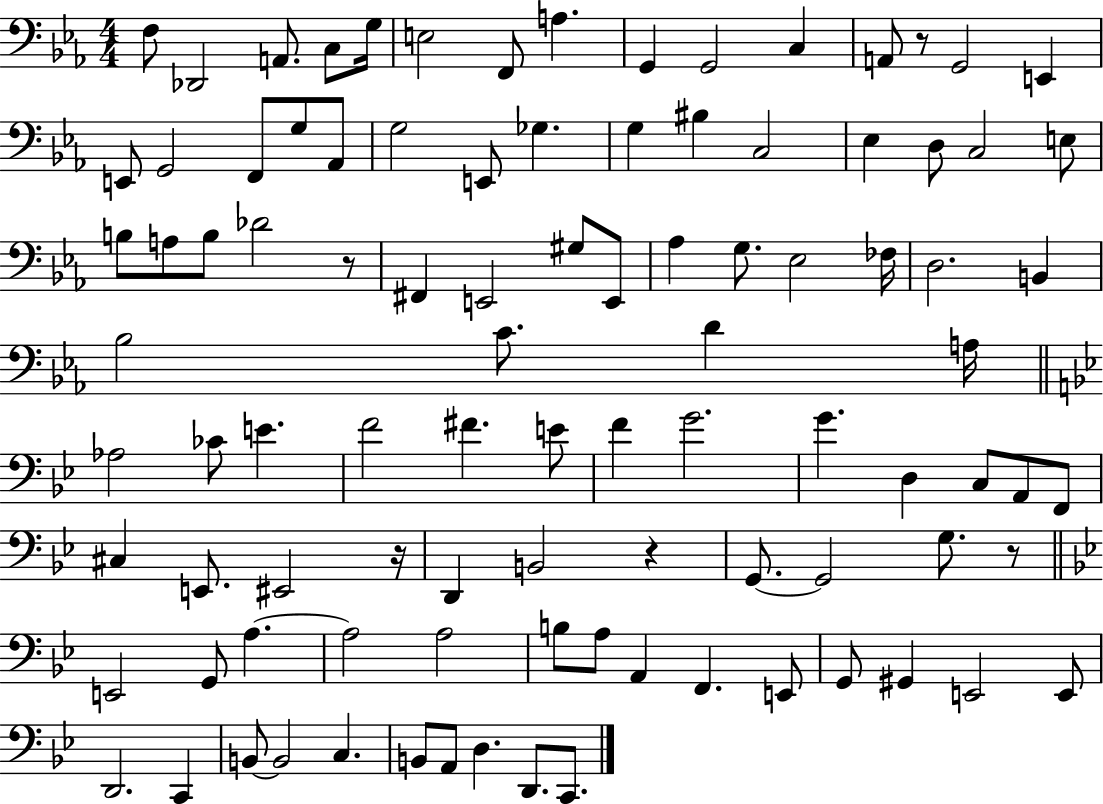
{
  \clef bass
  \numericTimeSignature
  \time 4/4
  \key ees \major
  f8 des,2 a,8. c8 g16 | e2 f,8 a4. | g,4 g,2 c4 | a,8 r8 g,2 e,4 | \break e,8 g,2 f,8 g8 aes,8 | g2 e,8 ges4. | g4 bis4 c2 | ees4 d8 c2 e8 | \break b8 a8 b8 des'2 r8 | fis,4 e,2 gis8 e,8 | aes4 g8. ees2 fes16 | d2. b,4 | \break bes2 c'8. d'4 a16 | \bar "||" \break \key bes \major aes2 ces'8 e'4. | f'2 fis'4. e'8 | f'4 g'2. | g'4. d4 c8 a,8 f,8 | \break cis4 e,8. eis,2 r16 | d,4 b,2 r4 | g,8.~ g,2 g8. r8 | \bar "||" \break \key bes \major e,2 g,8 a4.~ | a2 a2 | b8 a8 a,4 f,4. e,8 | g,8 gis,4 e,2 e,8 | \break d,2. c,4 | b,8~ b,2 c4. | b,8 a,8 d4. d,8. c,8. | \bar "|."
}